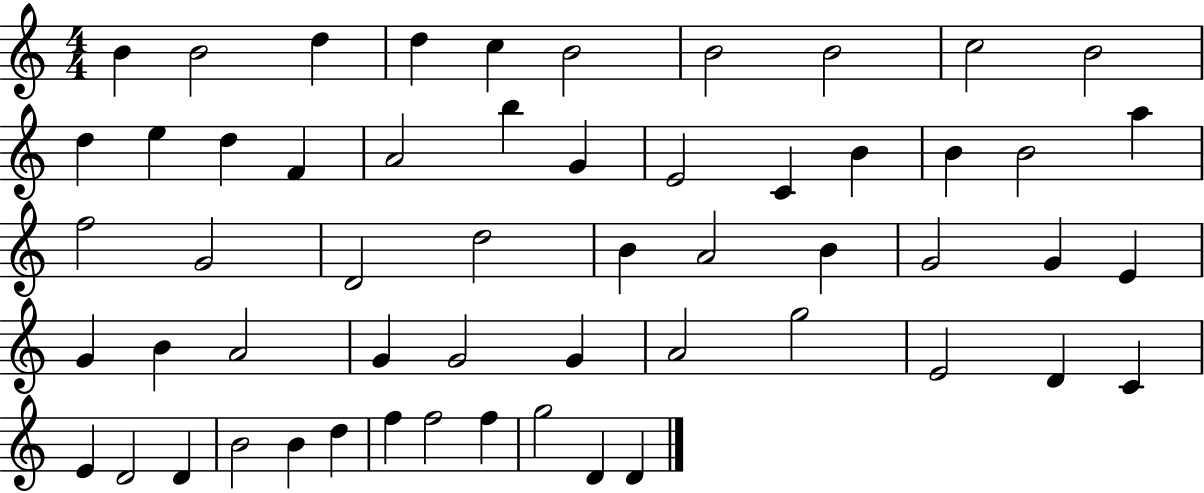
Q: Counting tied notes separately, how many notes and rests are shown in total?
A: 56